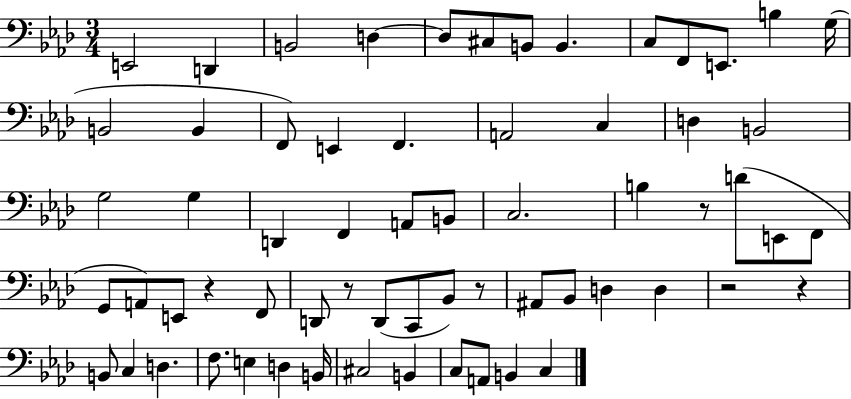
X:1
T:
M:3/4
L:1/8
K:Ab clef=bass
=E,,4 =D,,2 | =B,,4 =D,2- | =D, ^C, =B,, =B,,3 | C, F,, =E,,3/2 =B,2 (G,/2 |
=B,,4 =B,,2 | F,,) =E,,2 F,,3 | =A,,4 C,2 | =D,2 =B,,4 |
G,4 G,2 | =D,,2 F,,2 =A,, =B,, | C,6 | =B,2 z (=D =E,, F,, |
G,, =A,,) =E,, z2 F,, | =D,, z (=D,, C,, B,,) z | ^A,, B,, =D,2 =D,2 | z4 z2 |
=B,, C,2 =D,3 | F,3/2 =E,2 =D,2 =B,,/2 | ^C,4 =B,,2 | C, =A,, =B,,2 C,2 |]